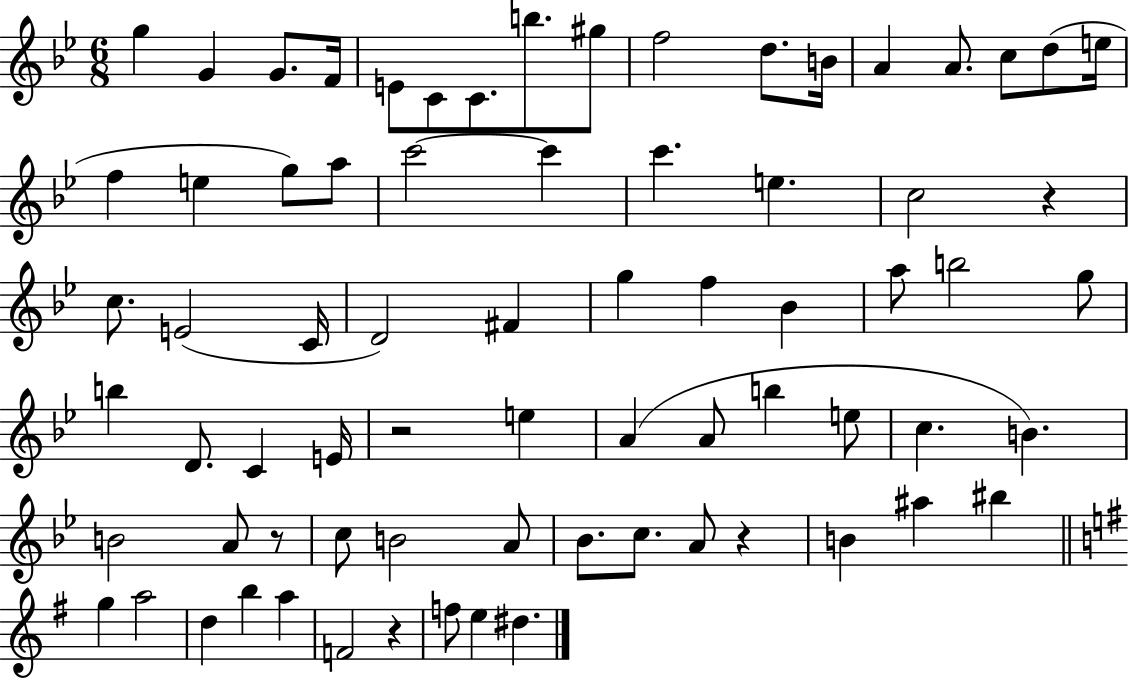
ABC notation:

X:1
T:
M:6/8
L:1/8
K:Bb
g2 G2 G3/2 F/2 | =E C C3/2 =b3/2 ^g | f4 d3/2 =B/2 | A2 A3/2 c (d =e/2 |
f2 =e2 g) a | c'4- c'2 | c'3 =e3 | c4 z2 |
c3/2 (=E4 C/2 | D4) ^F2 | g2 f2 B2 | a =b4 g |
=b2 D3/2 C2 =E/2 | z4 =e2 | (A2 A =b2 =e | c3 =B3) |
=B4 A z | c =B4 A | B3/2 c3/2 A z2 | =B2 ^a2 ^b2 ||
K:G
g2 a4 | d2 b2 a2 | =F4 z2 | =f e2 ^d3 |]